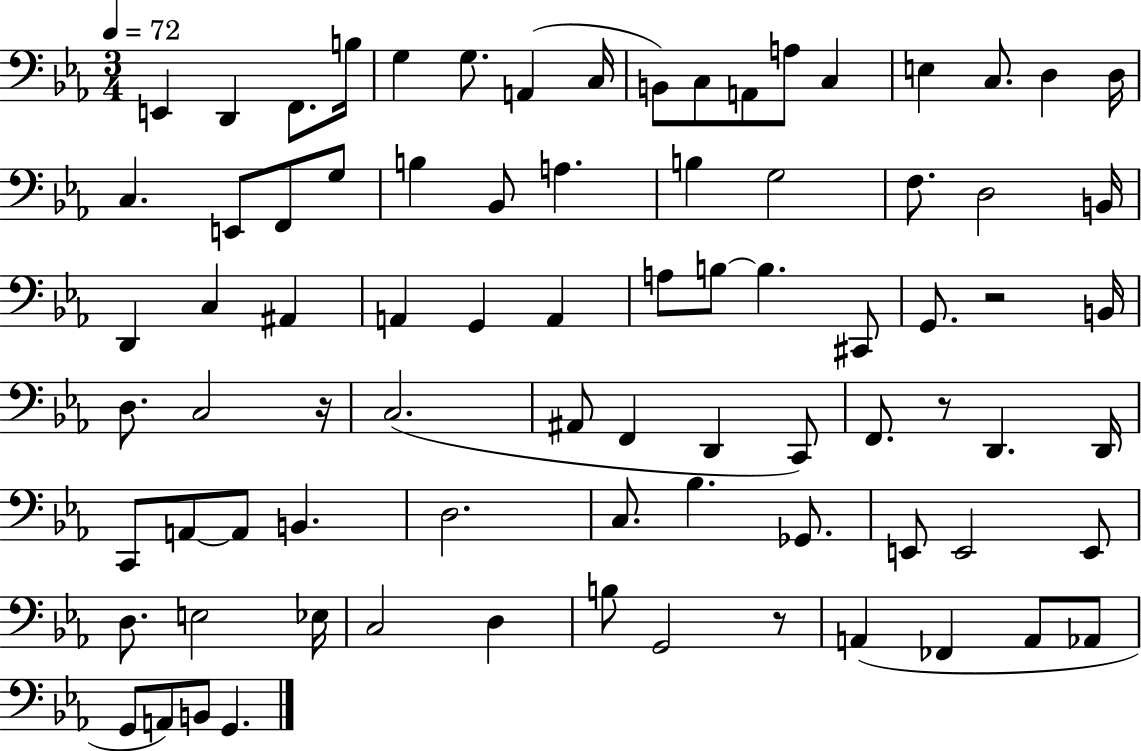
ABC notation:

X:1
T:
M:3/4
L:1/8
Q:1/4=72
K:Eb clef=bass
=E,,2 D,,2 F,,3/2 =B,/2 | G,2 G,3/2 (=A,,2 C,/2 | =B,,) C, =A,, =A, C,2 | =E,2 C,3/2 D,2 D,/2 |
C,3 =E,, F,, G, | =B,2 _B,, =A,3 | =B,2 G,4 | F,3/2 D,4 =B,,/2 |
D,,2 C,2 ^A,,2 | =A,,2 G,,2 =A,,2 | =A, =B,- =B,3 ^C,, | G,,3/2 z4 =B,,/2 |
D,3/2 C,4 z/2 | (C,6 | ^A,, F,,2 D,,2 C,,) | F,,3/2 z D,,3 D,,/2 |
C,, =A,,- =A,, =B,,3 | D,6 | C,3/2 B,3 _G,,3/2 | =E,, =E,,4 =E,, |
D,3/2 =E,4 _E,/2 | C,4 D,2 | =B, G,,4 z | (=A,,2 _F,,2 =A,, _A,, |
G,, =A,,) =B,, G,,3 |]